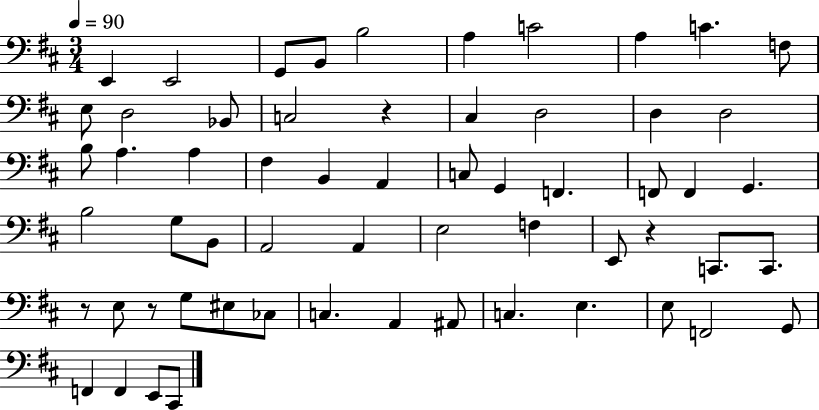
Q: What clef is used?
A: bass